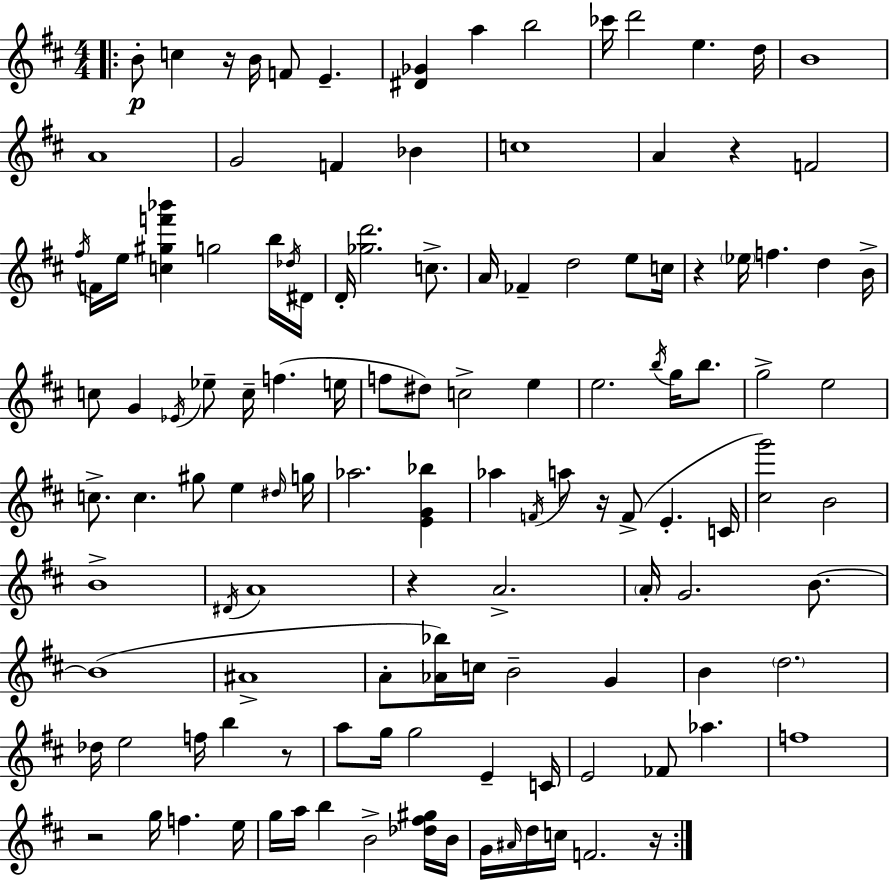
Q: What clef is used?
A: treble